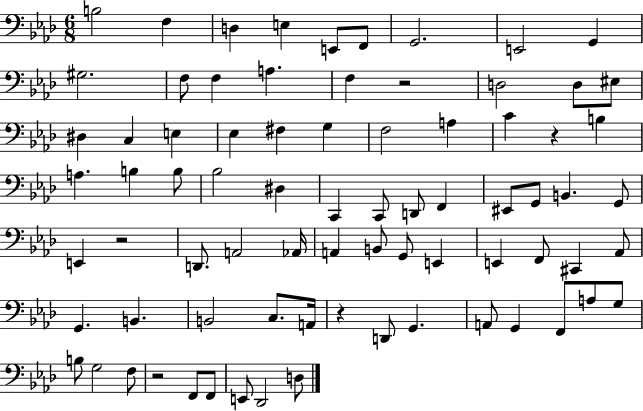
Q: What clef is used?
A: bass